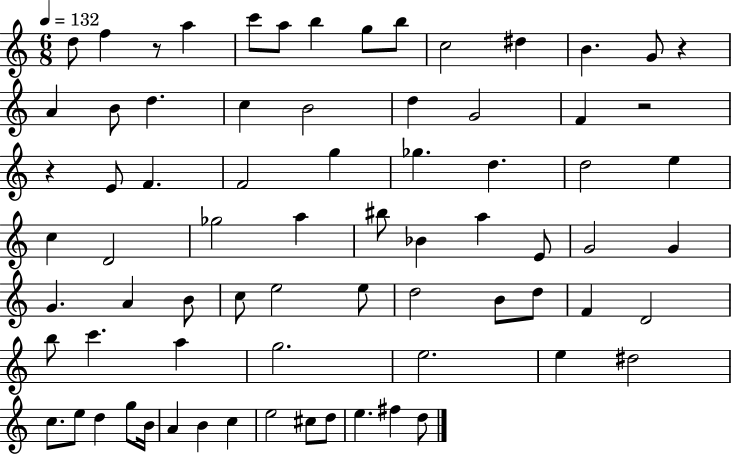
X:1
T:
M:6/8
L:1/8
Q:1/4=132
K:C
d f2 z a2 | c' a b2 g b | c4 ^d2 | B3 G z2 |
A2 B d3 | c2 B4 | d2 G4 | F2 z4 |
z2 E F3 | F4 g2 | _g3 d3 | d4 e2 |
c2 D4 | _g4 a2 | ^b _B2 a2 E | G4 G2 |
G3 A2 B | c e4 e | d4 B d | F2 D4 |
b c'3 a2 | g6 | e6 | e2 ^d4 |
c3/2 e d2 g B/2 | A2 B2 c2 | e4 ^c d | e3 ^f2 d |]